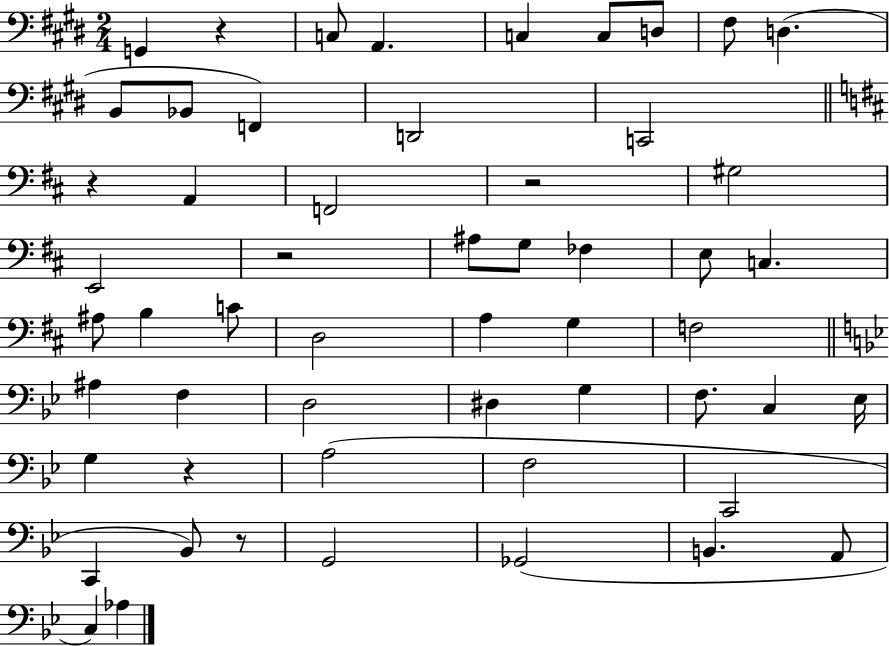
{
  \clef bass
  \numericTimeSignature
  \time 2/4
  \key e \major
  g,4 r4 | c8 a,4. | c4 c8 d8 | fis8 d4.( | \break b,8 bes,8 f,4) | d,2 | c,2 | \bar "||" \break \key d \major r4 a,4 | f,2 | r2 | gis2 | \break e,2 | r2 | ais8 g8 fes4 | e8 c4. | \break ais8 b4 c'8 | d2 | a4 g4 | f2 | \break \bar "||" \break \key bes \major ais4 f4 | d2 | dis4 g4 | f8. c4 ees16 | \break g4 r4 | a2( | f2 | c,2 | \break c,4 bes,8) r8 | g,2 | ges,2( | b,4. a,8 | \break c4) aes4 | \bar "|."
}